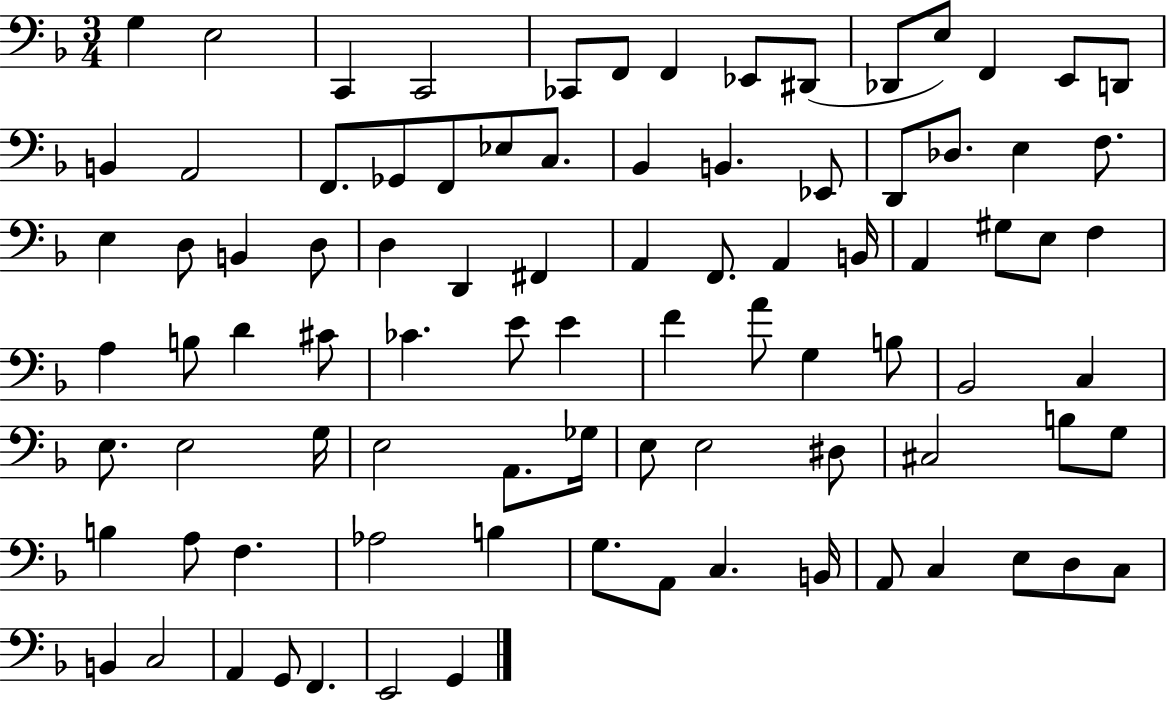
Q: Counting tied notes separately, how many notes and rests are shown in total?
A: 89